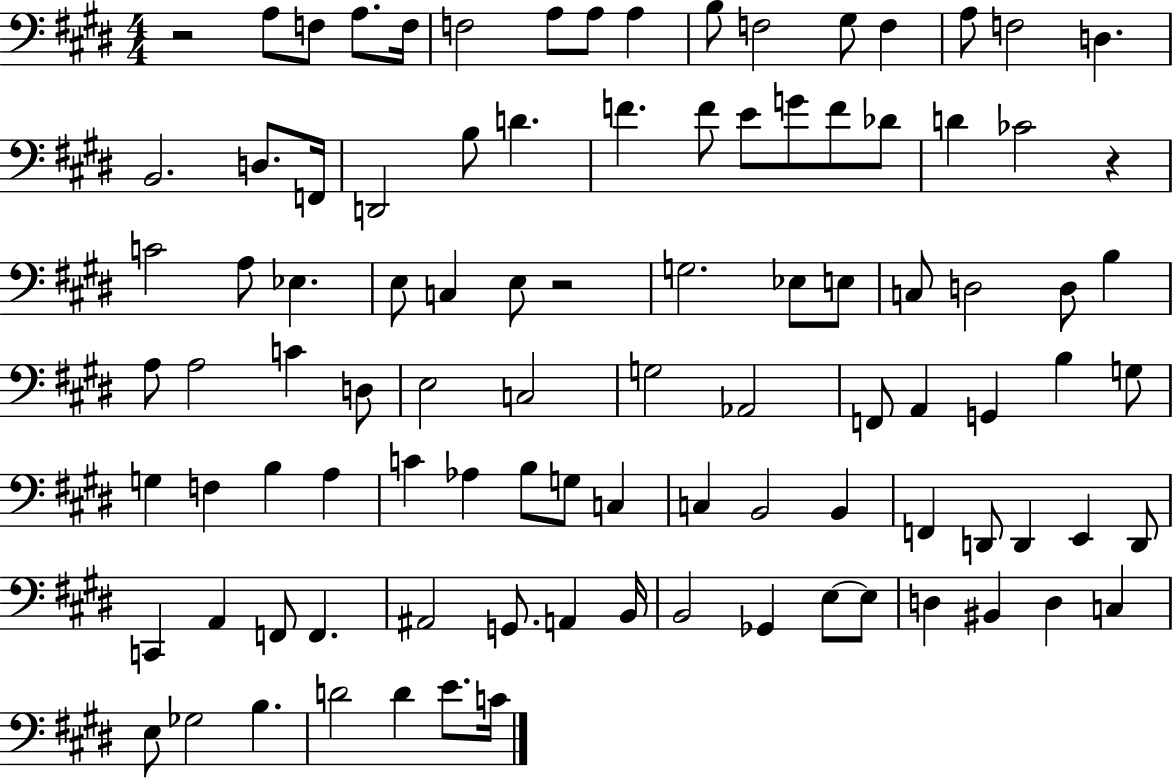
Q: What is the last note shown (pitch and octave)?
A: C4